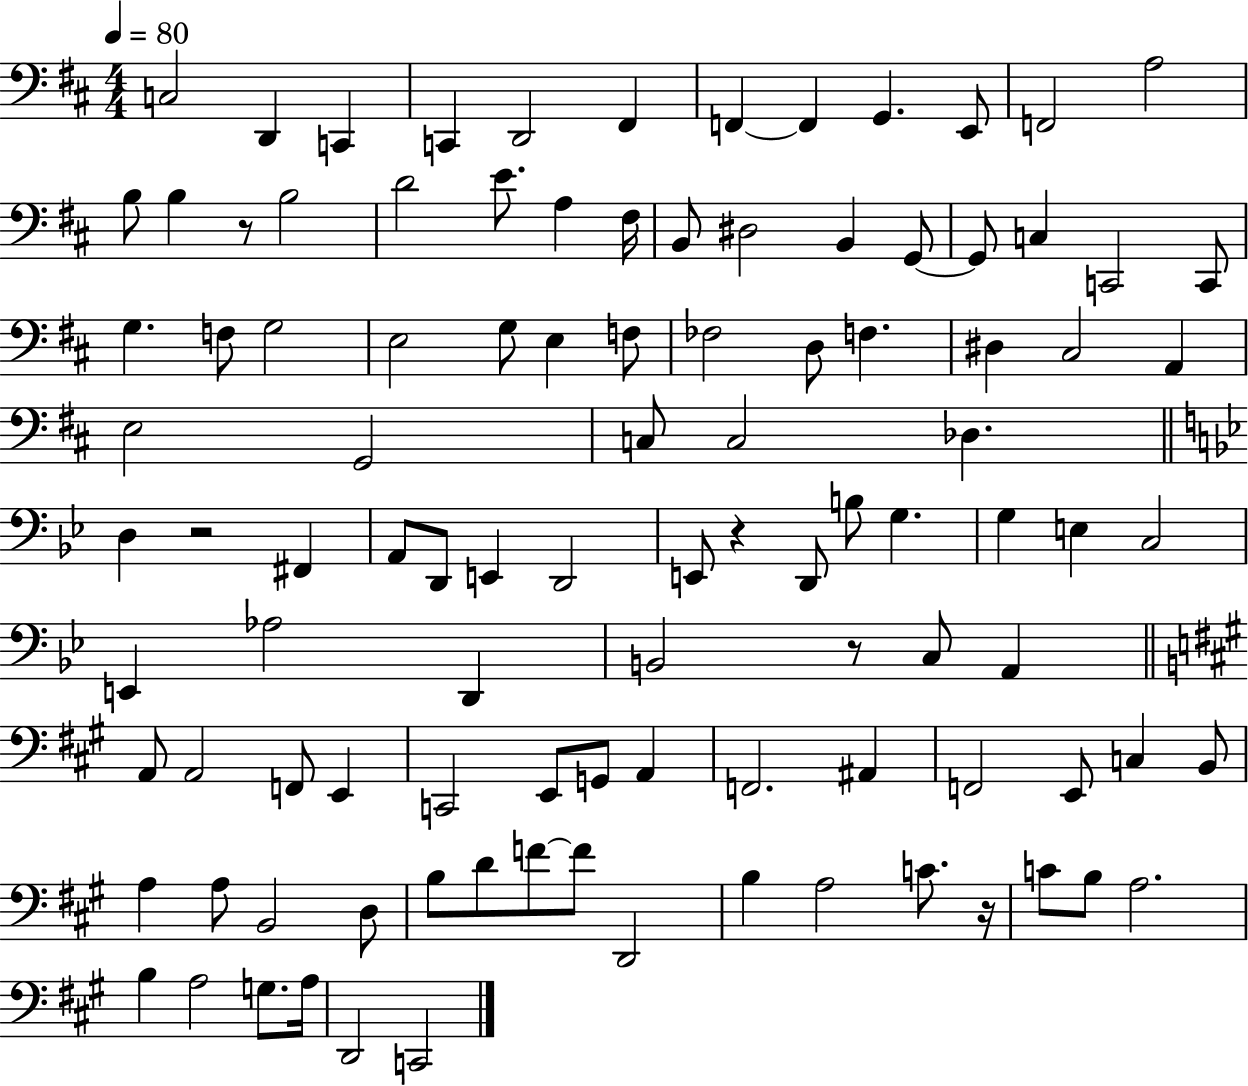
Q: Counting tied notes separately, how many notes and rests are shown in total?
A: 104